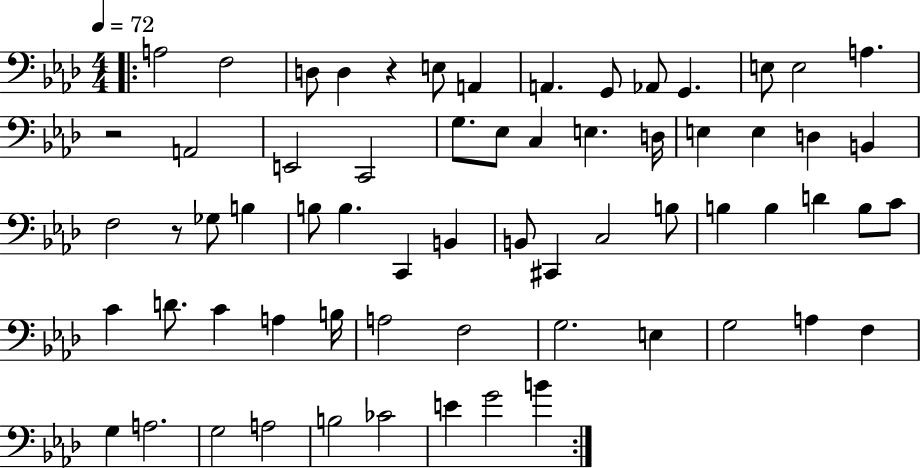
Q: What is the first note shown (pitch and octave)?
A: A3